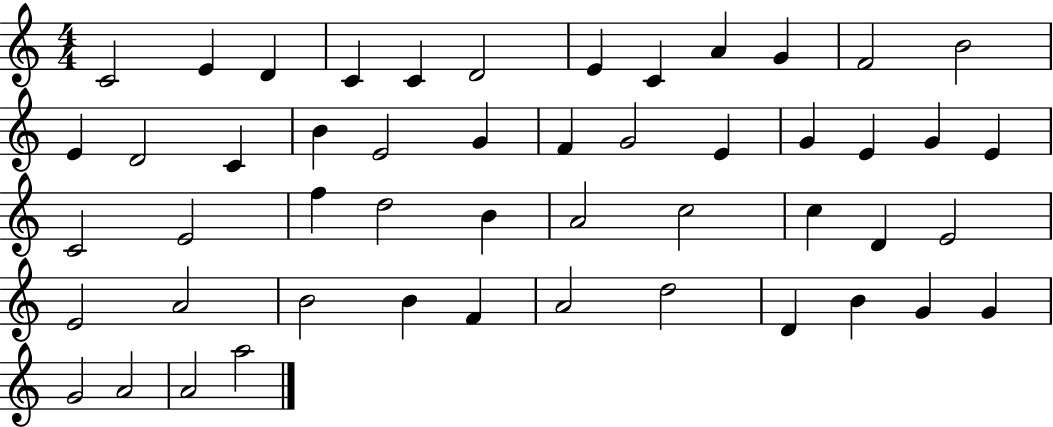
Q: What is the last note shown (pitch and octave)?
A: A5